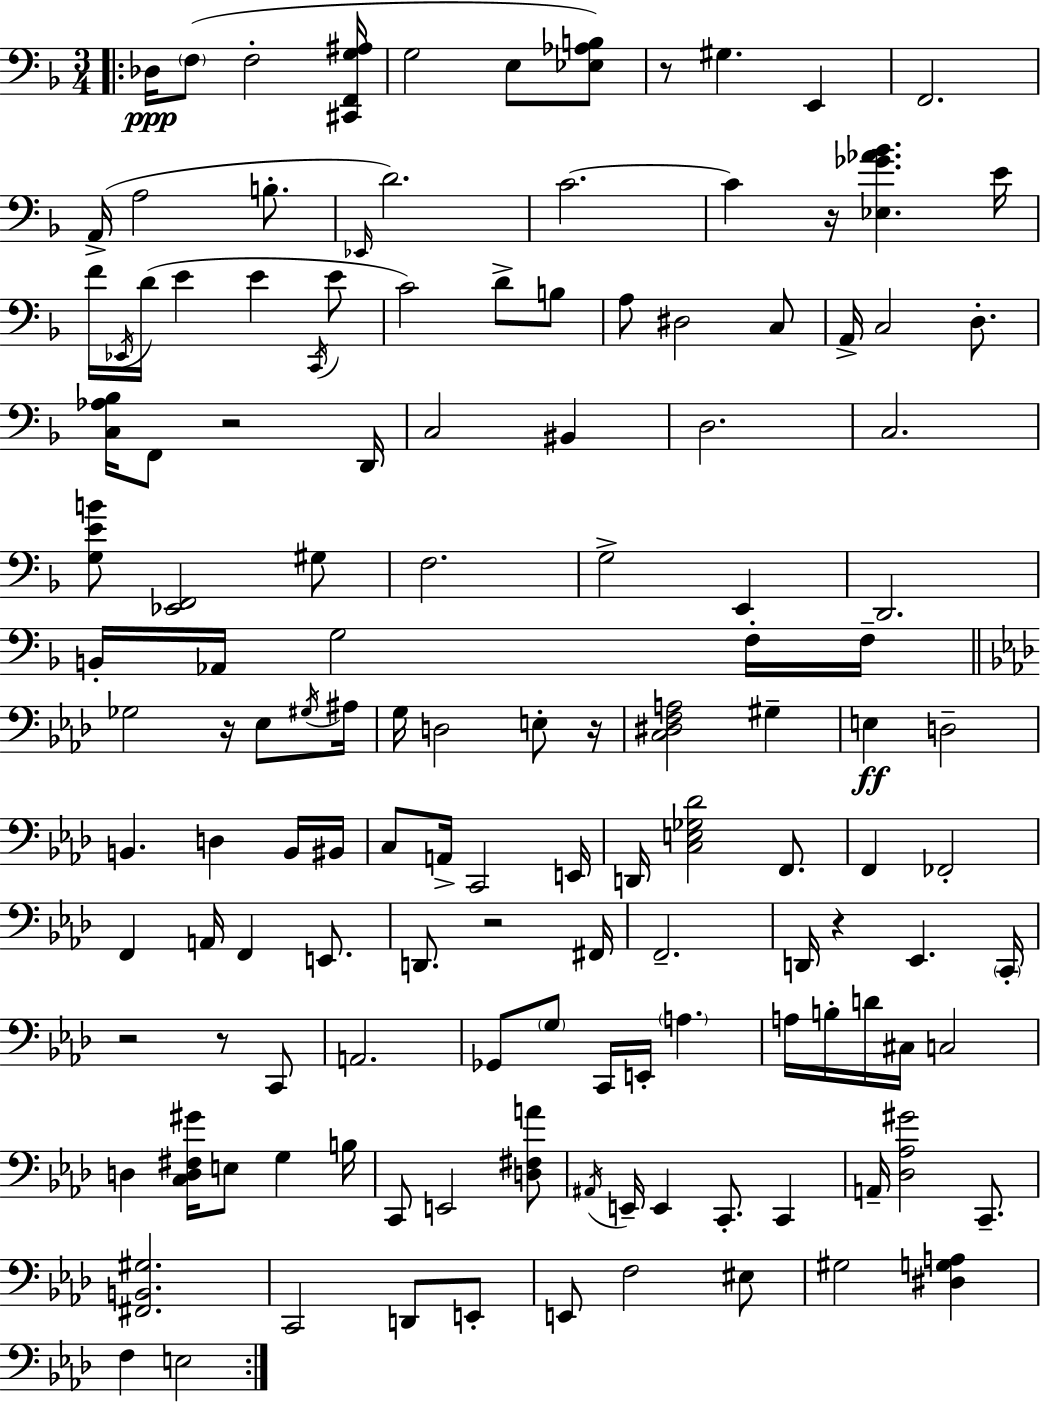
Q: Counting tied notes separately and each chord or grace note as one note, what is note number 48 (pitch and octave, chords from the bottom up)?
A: E2